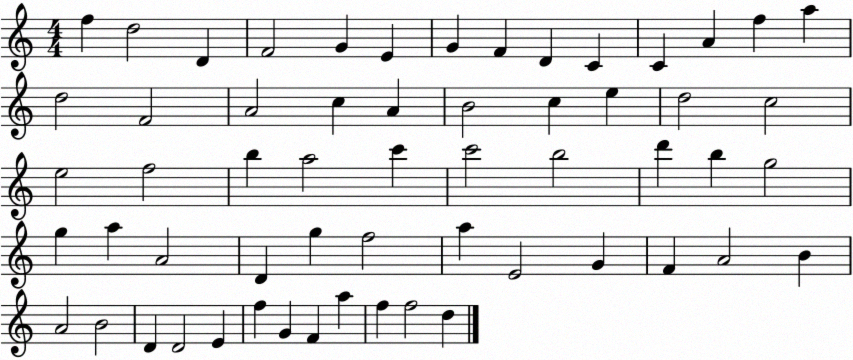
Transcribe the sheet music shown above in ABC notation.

X:1
T:
M:4/4
L:1/8
K:C
f2 d4 D2 | F4 G2 E2 | G2 F2 D2 C2 | C2 A2 f2 a2 |
d4 F4 | A4 c2 A2 | B4 c2 e2 | d4 c4 |
e4 f4 | b2 a4 c'2 | c'4 b4 | d'2 b2 g4 |
g2 a2 A4 | D2 g2 f4 | a2 E4 G2 | F2 A4 B2 |
A4 B4 | D2 D4 E2 | f2 G2 F2 a2 | f2 f4 d2 |]